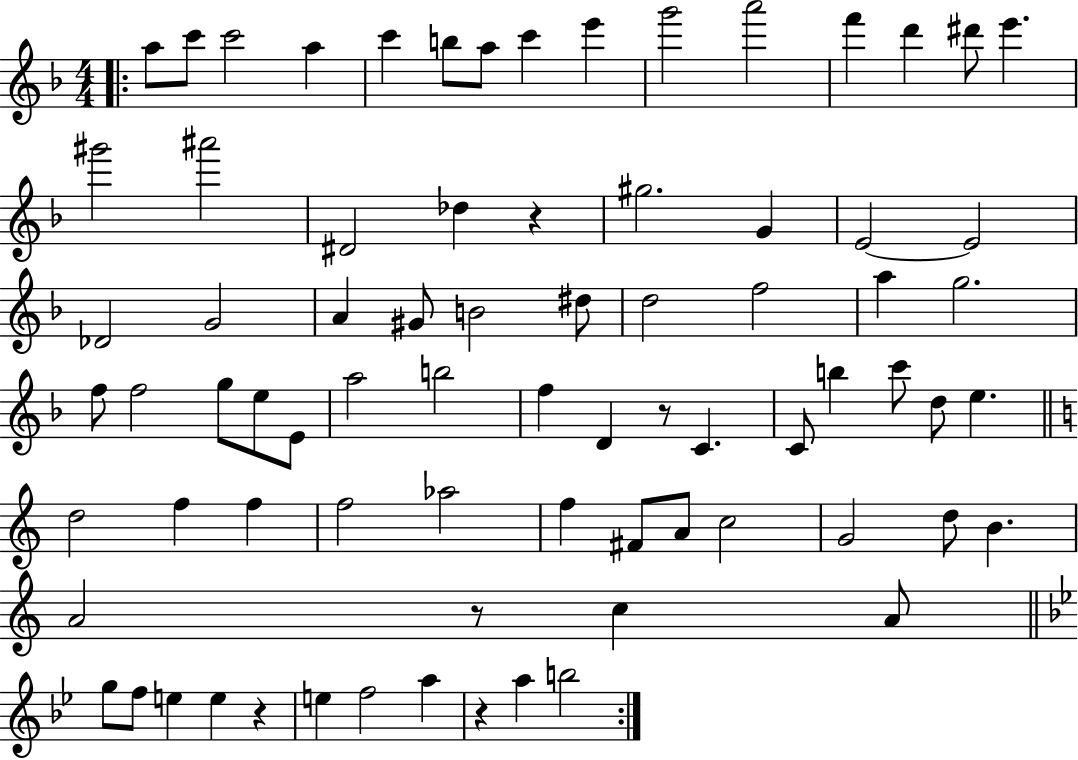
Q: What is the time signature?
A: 4/4